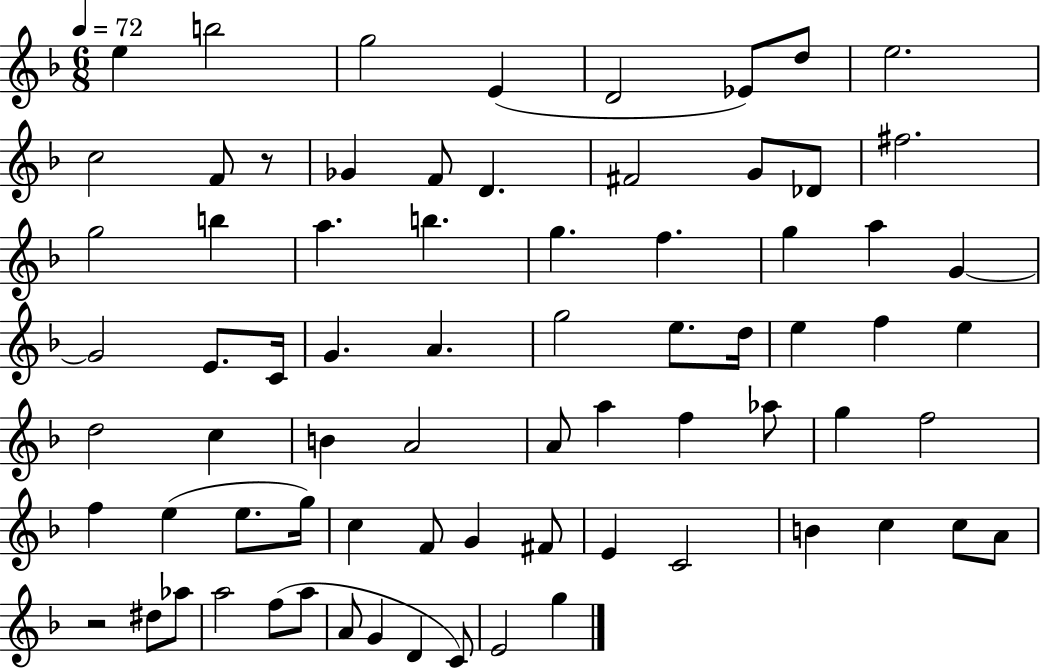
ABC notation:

X:1
T:
M:6/8
L:1/8
Q:1/4=72
K:F
e2 =b4 | g4 (E2 | D4 _E) d | e6 |
c4 F z | _G2 F D3 | ^F4 G _D | ^f6 |
g4 =b2 | a3 =b3 | g3 f3 | g2 a2 G2- |
G4 E3/2 C/2 | G3 A3 | g4 e3/2 d/2 | e2 f2 e2 |
d4 c2 | =B2 A4 | A a2 f2 _a | g2 f4 |
f2 (e2 e3/2 g/2) | c2 F G2 ^F | E2 C4 | =B2 c2 c A |
z4 ^d _a | a4 (f a | A G2 D2 C) | E4 g2 |]